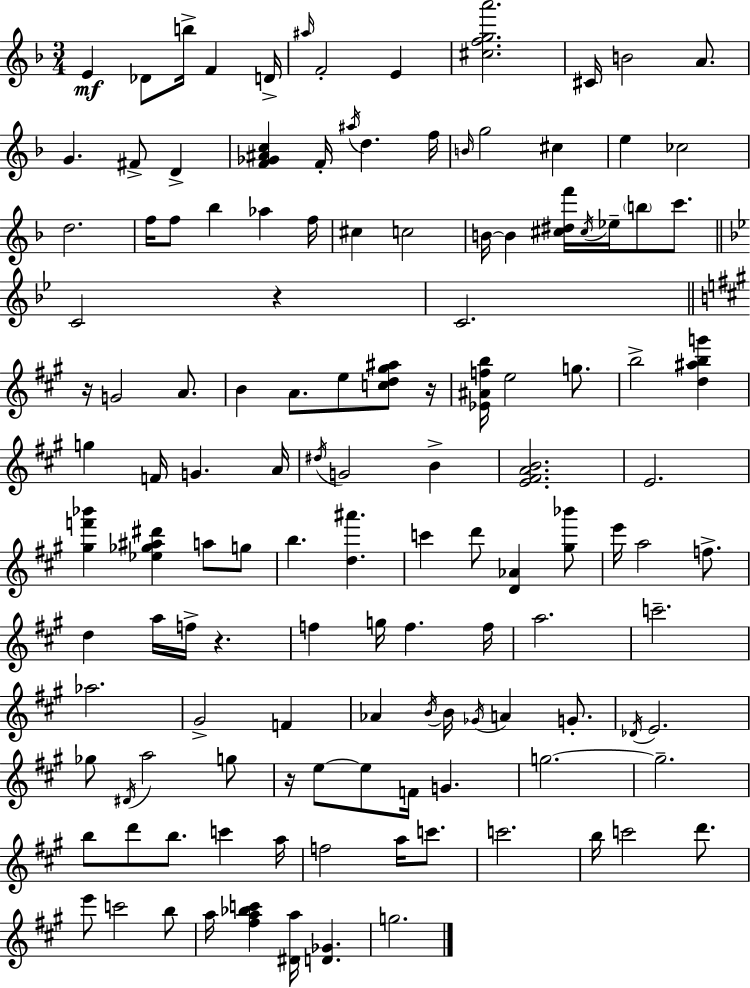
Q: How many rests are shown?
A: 5